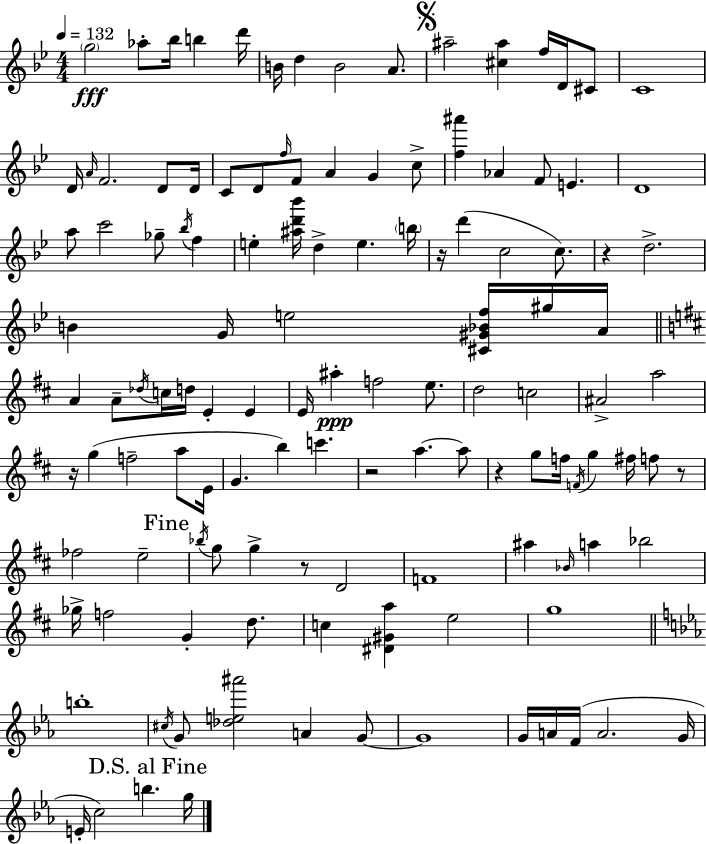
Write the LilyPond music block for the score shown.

{
  \clef treble
  \numericTimeSignature
  \time 4/4
  \key bes \major
  \tempo 4 = 132
  \parenthesize g''2\fff aes''8-. bes''16 b''4 d'''16 | b'16 d''4 b'2 a'8. | \mark \markup { \musicglyph "scripts.segno" } ais''2-- <cis'' ais''>4 f''16 d'16 cis'8 | c'1 | \break d'16 \grace { a'16 } f'2. d'8 d'16 | c'8 d'8 \grace { f''16 } f'8 a'4 g'4 c''8-> | <f'' ais'''>4 aes'4 f'8 e'4. | d'1 | \break a''8 c'''2 ges''8-- \acciaccatura { bes''16 } f''4 | e''4-. <ais'' d''' bes'''>16 d''4-> e''4. \parenthesize b''16 | r16 d'''4( c''2 c''8.) | r4 d''2.-> | \break b'4 g'16 e''2 <cis' gis' bes' f''>16 gis''16 a'16 | \bar "||" \break \key b \minor a'4 a'8-- \acciaccatura { des''16 } c''16 d''16 e'4-. e'4 | e'16 ais''4-.\ppp f''2 e''8. | d''2 c''2 | ais'2-> a''2 | \break r16 g''4( f''2-- a''8 e'16 | g'4. b''4) c'''4. | r2 a''4.~ a''8 | r4 g''8 f''16 \acciaccatura { f'16 } g''4 fis''16 f''8 r8 | \break fes''2 e''2-- | \once \override Score.RehearsalMark.break-visibility = #begin-of-line-invisible \once \override Score.RehearsalMark.self-alignment-X = #RIGHT \mark "Fine" \acciaccatura { bes''16 } g''8 g''4-> r8 d'2 | f'1 | ais''4 \grace { bes'16 } a''4 bes''2 | \break ges''16-> f''2 g'4-. d''8. | c''4 <dis' gis' a''>4 e''2 | g''1 | \bar "||" \break \key ees \major b''1-. | \acciaccatura { cis''16 } g'8 <des'' e'' ais'''>2 a'4 g'8~ | g'1 | g'16 a'16 f'16( a'2. g'16 | \break e'16-. c''2) b''4. g''16 | \once \override Score.RehearsalMark.break-visibility = #begin-of-line-invisible \once \override Score.RehearsalMark.self-alignment-X = #RIGHT \mark "D.S. al Fine" \bar "|."
}